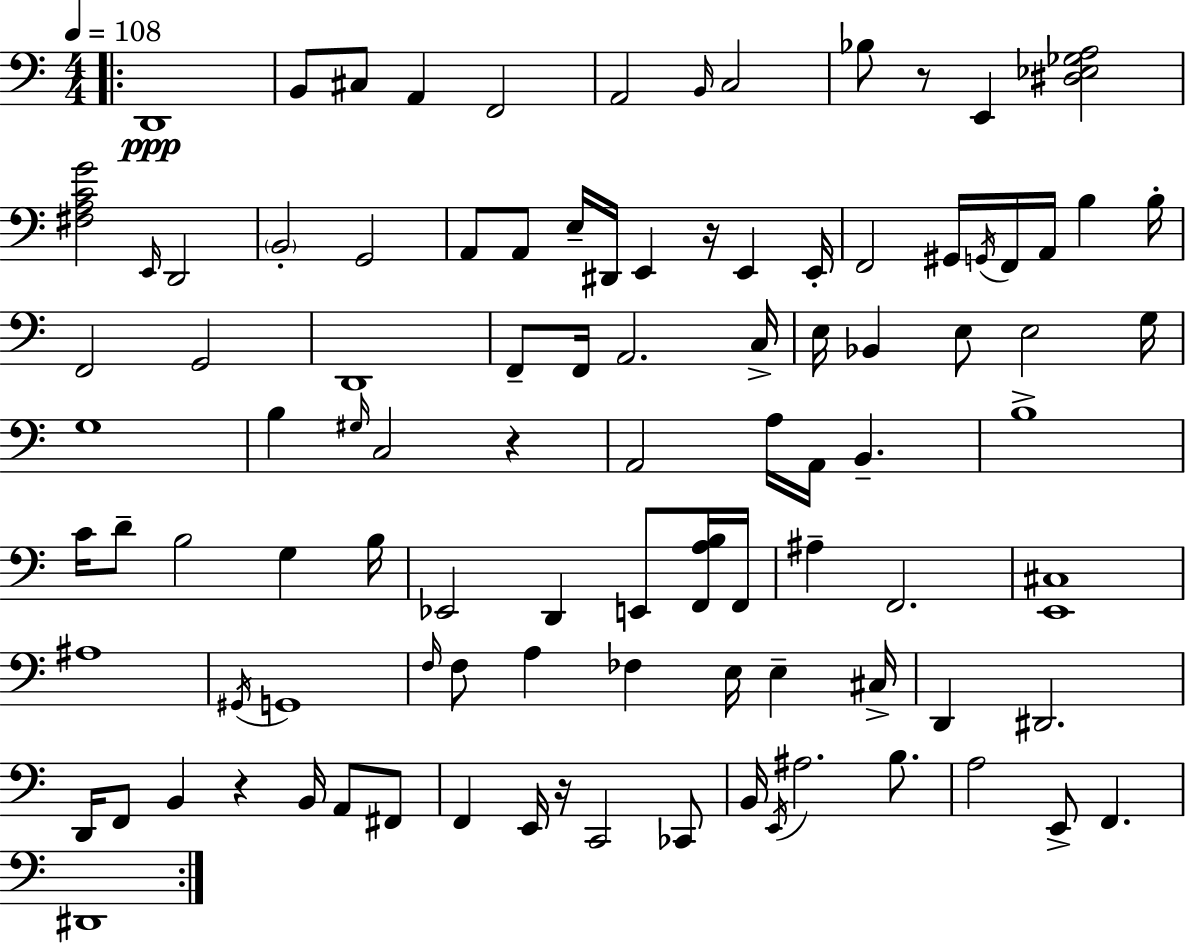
X:1
T:
M:4/4
L:1/8
Q:1/4=108
K:C clef=bass
|: !ppp!D,,8 | B,, ^C, A,,2 F,,4 | A,,4 {B,,/2} C,4 | _B, z E,,2 [^D,_E,_G,A,]4 |
[^F,A,CG]4 {E,,/2} D,,4 | .B,,4 G,,4 | A,, A,, !tenuto!E,/2 ^D,,/2 E,,2 z/2 E,,2 .E,,/2 | F,,4 ^G,,/2 {/=G,,/2} F,,/2 A,,/2 B,2 .B,/2 |
F,,4 G,,4 | D,,8 | !tenuto!F,, F,,/2 A,,6 !accent!C,/2 | E,/2 _B,,2 E, E,4 G,/2 |
G,8 | B,2 {^G,/2} C,4 z2 | A,,4 A,/2 A,,/2 !tenuto!B,,3 | !accent!B,8 |
C/2 !tenuto!D B,4 G,2 B,/2 | _E,,4 D,,2 =E,, [F,,A,B,]/2 F,,/2 | !tenuto!^A,2 F,,6 | [E,,^C,]8 |
^A,8 | {/^G,,/2} =G,,8 | {F,/2} F, A,2 _F,2 E,/2 !tenuto!E,2 !accent!^C,/2 | D,,2 ^D,,6 |
D,,/2 F,, B,,2 z2 B,,/2 A,, ^F,, | F,,2 E,,/2 z/2 C,,4 _C,, | B,,/2 {/E,,/2} ^A,6 B,3/2 | A,4 !accent!E,, F,,3 |
^D,,8 :|